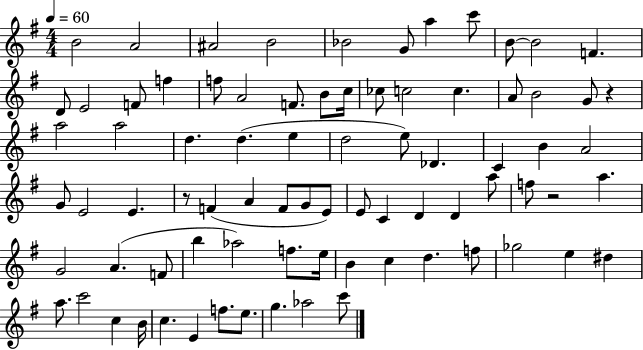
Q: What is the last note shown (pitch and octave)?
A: C6